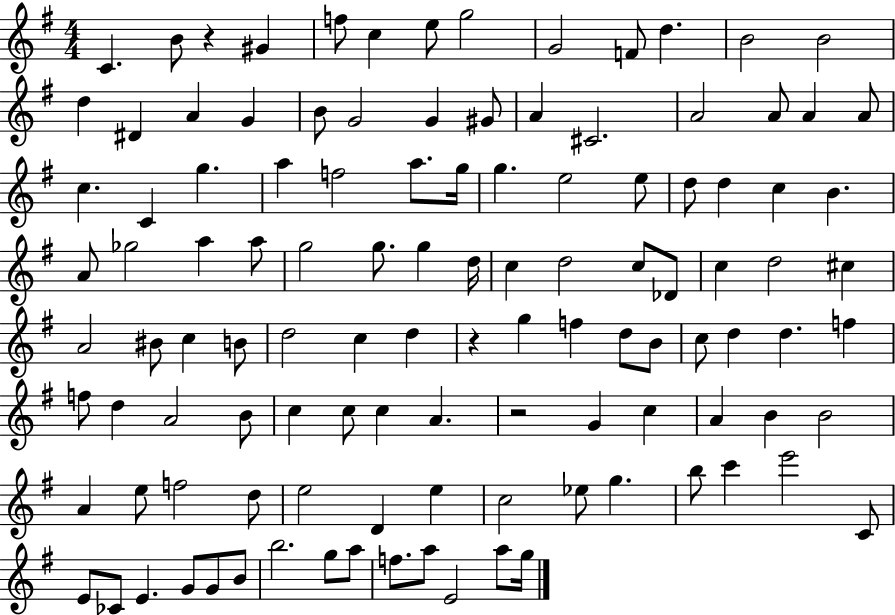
C4/q. B4/e R/q G#4/q F5/e C5/q E5/e G5/h G4/h F4/e D5/q. B4/h B4/h D5/q D#4/q A4/q G4/q B4/e G4/h G4/q G#4/e A4/q C#4/h. A4/h A4/e A4/q A4/e C5/q. C4/q G5/q. A5/q F5/h A5/e. G5/s G5/q. E5/h E5/e D5/e D5/q C5/q B4/q. A4/e Gb5/h A5/q A5/e G5/h G5/e. G5/q D5/s C5/q D5/h C5/e Db4/e C5/q D5/h C#5/q A4/h B#4/e C5/q B4/e D5/h C5/q D5/q R/q G5/q F5/q D5/e B4/e C5/e D5/q D5/q. F5/q F5/e D5/q A4/h B4/e C5/q C5/e C5/q A4/q. R/h G4/q C5/q A4/q B4/q B4/h A4/q E5/e F5/h D5/e E5/h D4/q E5/q C5/h Eb5/e G5/q. B5/e C6/q E6/h C4/e E4/e Cb4/e E4/q. G4/e G4/e B4/e B5/h. G5/e A5/e F5/e. A5/e E4/h A5/e G5/s